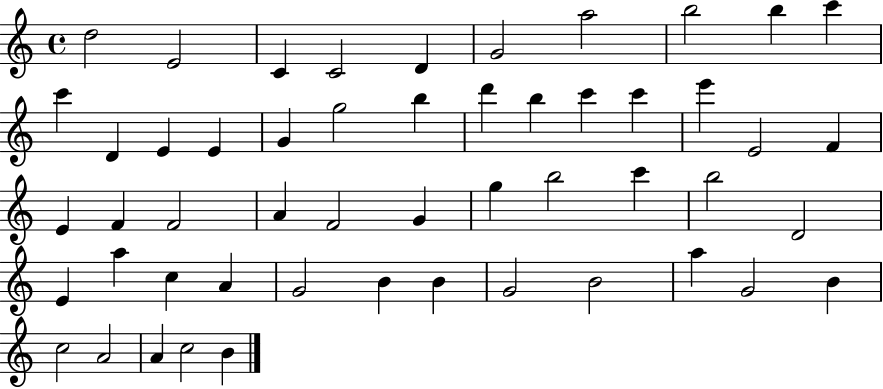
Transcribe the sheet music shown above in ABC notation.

X:1
T:
M:C
L:1/8
K:C
d4 E4 | C2 C4 D2 | G4 a4 | b4 b2 c'2 |
c'2 D2 E2 E2 | G2 g4 b2 | d'2 b2 c'2 c'2 | e'2 E4 F2 |
E2 F2 F4 | A2 F4 G2 | g2 b4 c'2 | b4 D4 |
E2 a2 c2 A2 | G4 B2 B2 | G4 B4 | a2 G4 B2 |
c4 A4 | A2 c4 B2 |]